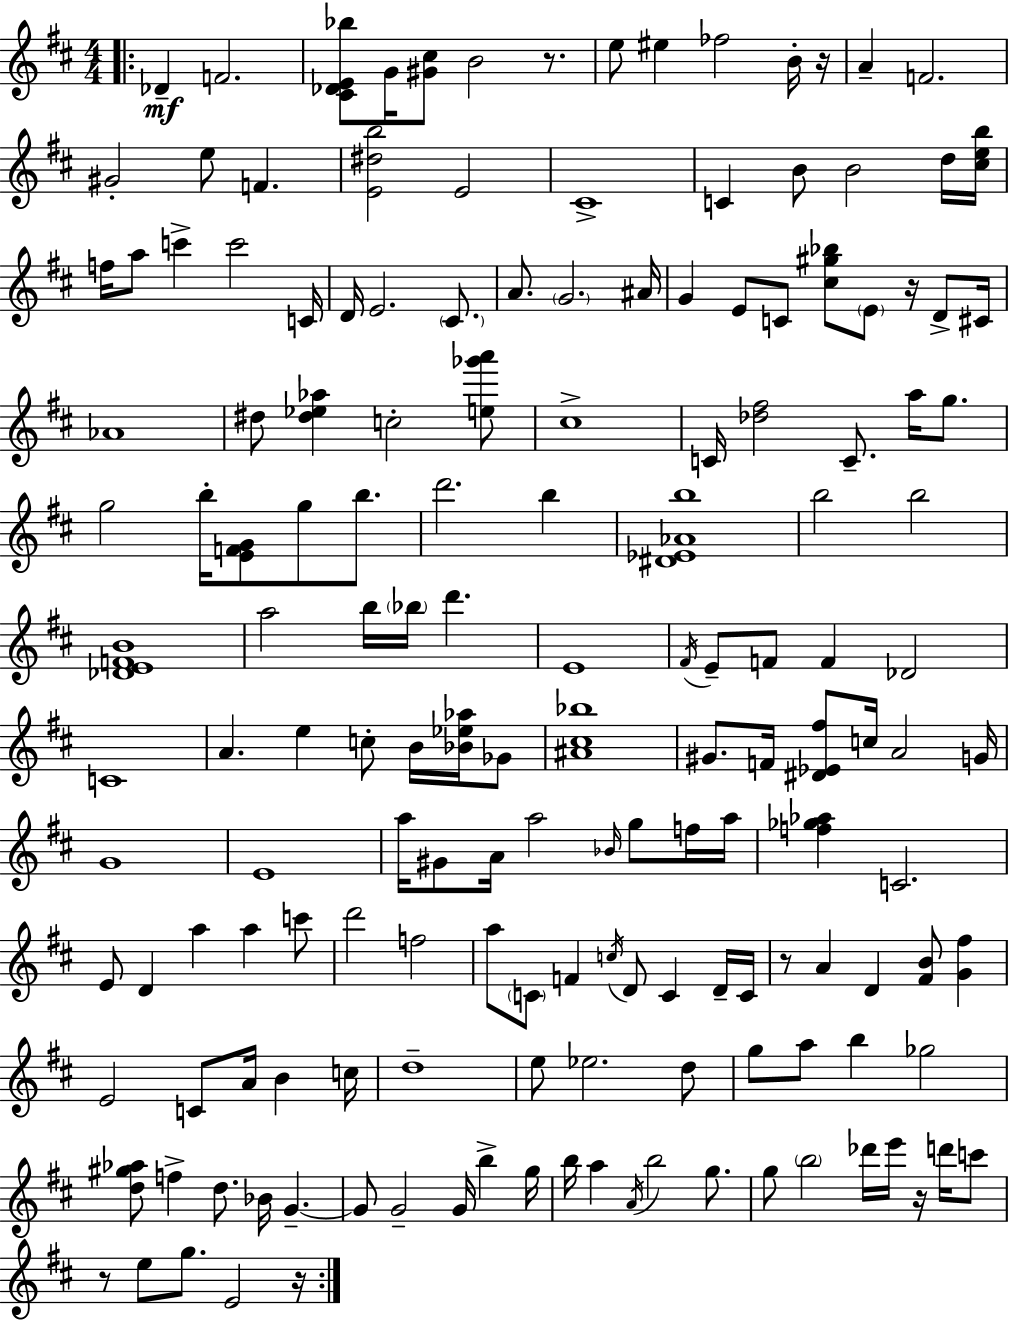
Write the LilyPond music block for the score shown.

{
  \clef treble
  \numericTimeSignature
  \time 4/4
  \key d \major
  \repeat volta 2 { \bar ".|:" des'4--\mf f'2. | <cis' des' e' bes''>8 g'16 <gis' cis''>8 b'2 r8. | e''8 eis''4 fes''2 b'16-. r16 | a'4-- f'2. | \break gis'2-. e''8 f'4. | <e' dis'' b''>2 e'2 | cis'1-> | c'4 b'8 b'2 d''16 <cis'' e'' b''>16 | \break f''16 a''8 c'''4-> c'''2 c'16 | d'16 e'2. \parenthesize cis'8. | a'8. \parenthesize g'2. ais'16 | g'4 e'8 c'8 <cis'' gis'' bes''>8 \parenthesize e'8 r16 d'8-> cis'16 | \break aes'1 | dis''8 <dis'' ees'' aes''>4 c''2-. <e'' ges''' a'''>8 | cis''1-> | c'16 <des'' fis''>2 c'8.-- a''16 g''8. | \break g''2 b''16-. <e' f' g'>8 g''8 b''8. | d'''2. b''4 | <dis' ees' aes' b''>1 | b''2 b''2 | \break <des' e' f' b'>1 | a''2 b''16 \parenthesize bes''16 d'''4. | e'1 | \acciaccatura { fis'16 } e'8-- f'8 f'4 des'2 | \break c'1 | a'4. e''4 c''8-. b'16 <bes' ees'' aes''>16 ges'8 | <ais' cis'' bes''>1 | gis'8. f'16 <dis' ees' fis''>8 c''16 a'2 g'16 | \break g'1 | e'1 | a''16 gis'8 a'16 a''2 \grace { bes'16 } g''8 f''16 a''16 | <f'' ges'' aes''>4 c'2. | \break e'8 d'4 a''4 a''4 c'''8 | d'''2 f''2 | a''8 \parenthesize c'8 f'4 \acciaccatura { c''16 } d'8 c'4 d'16-- c'16 | r8 a'4 d'4 <fis' b'>8 <g' fis''>4 | \break e'2 c'8 a'16 b'4 c''16 | d''1-- | e''8 ees''2. d''8 | g''8 a''8 b''4 ges''2 | \break <d'' gis'' aes''>8 f''4-> d''8. bes'16 g'4.--~ | g'8 g'2-- g'16 b''4-> g''16 | b''16 a''4 \acciaccatura { a'16 } b''2 g''8. | g''8 \parenthesize b''2 des'''16 e'''16 r16 d'''16 c'''8 | \break r8 e''8 g''8. e'2 r16 | }
}